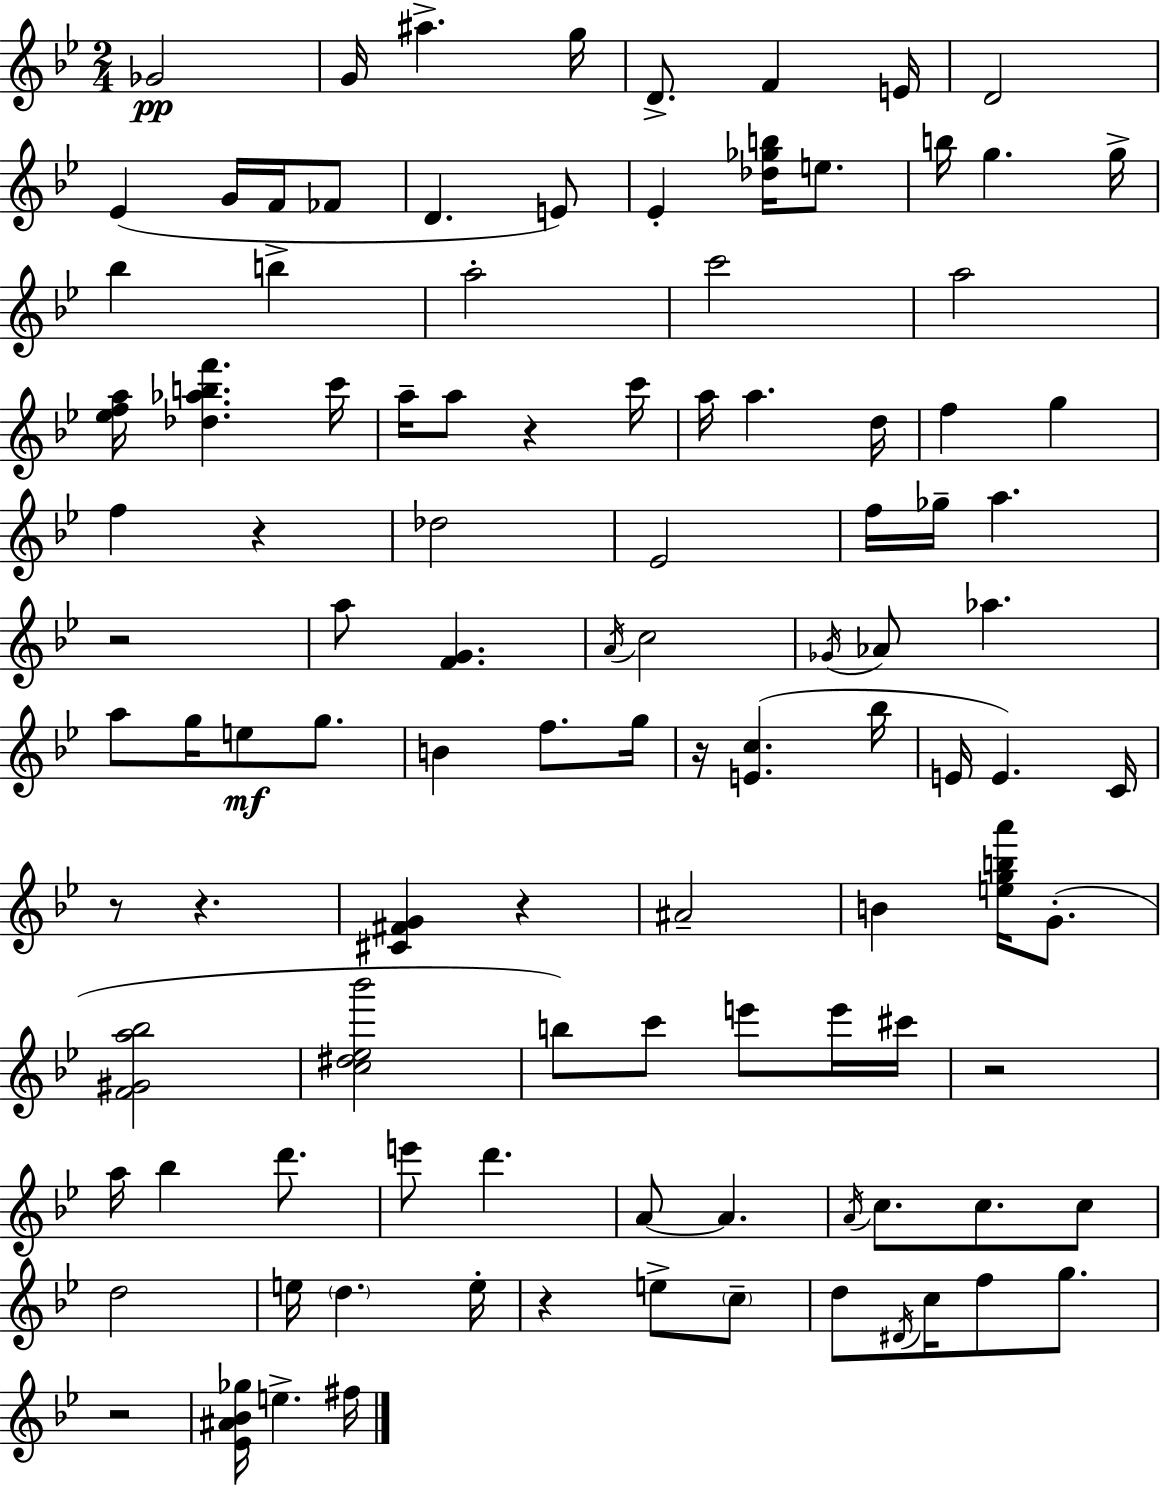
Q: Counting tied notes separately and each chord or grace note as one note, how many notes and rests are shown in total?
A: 108